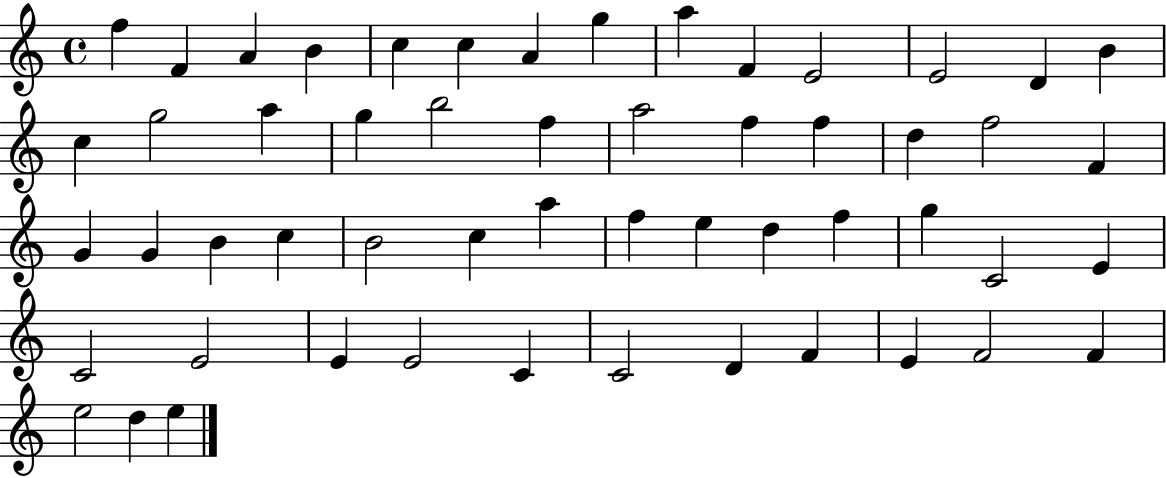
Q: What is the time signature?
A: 4/4